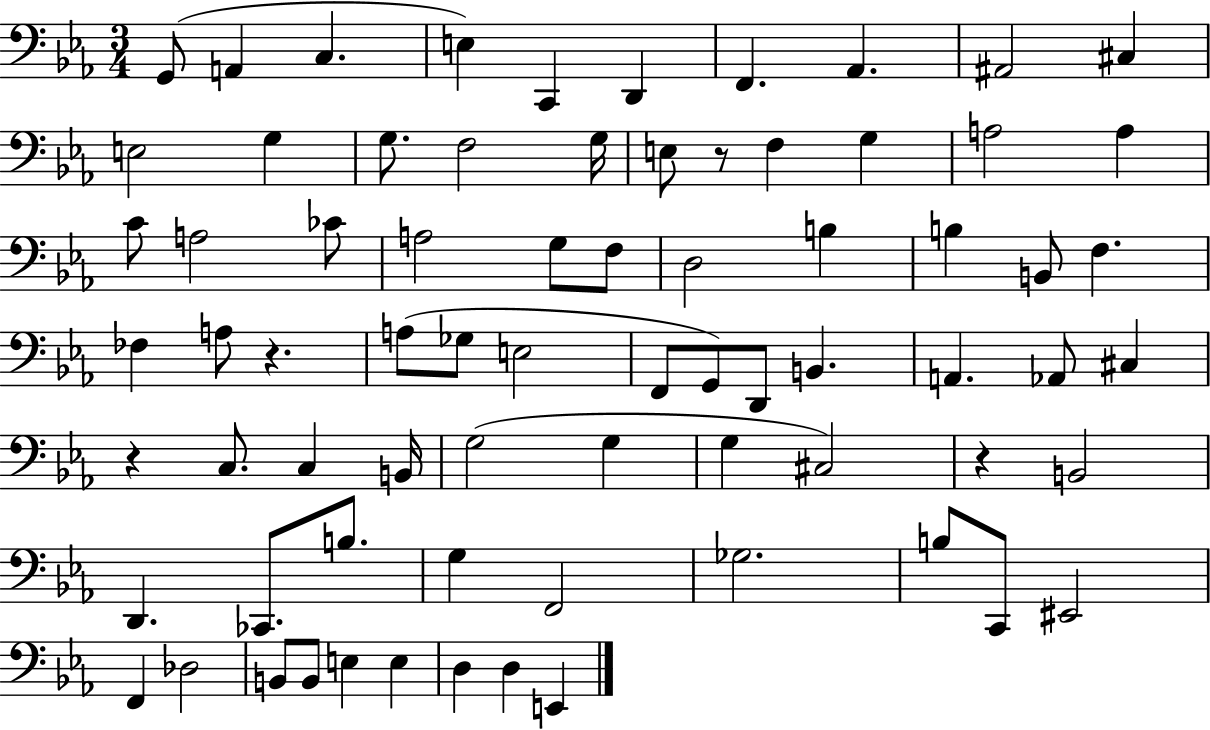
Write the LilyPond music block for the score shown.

{
  \clef bass
  \numericTimeSignature
  \time 3/4
  \key ees \major
  g,8( a,4 c4. | e4) c,4 d,4 | f,4. aes,4. | ais,2 cis4 | \break e2 g4 | g8. f2 g16 | e8 r8 f4 g4 | a2 a4 | \break c'8 a2 ces'8 | a2 g8 f8 | d2 b4 | b4 b,8 f4. | \break fes4 a8 r4. | a8( ges8 e2 | f,8 g,8) d,8 b,4. | a,4. aes,8 cis4 | \break r4 c8. c4 b,16 | g2( g4 | g4 cis2) | r4 b,2 | \break d,4. ces,8. b8. | g4 f,2 | ges2. | b8 c,8 eis,2 | \break f,4 des2 | b,8 b,8 e4 e4 | d4 d4 e,4 | \bar "|."
}